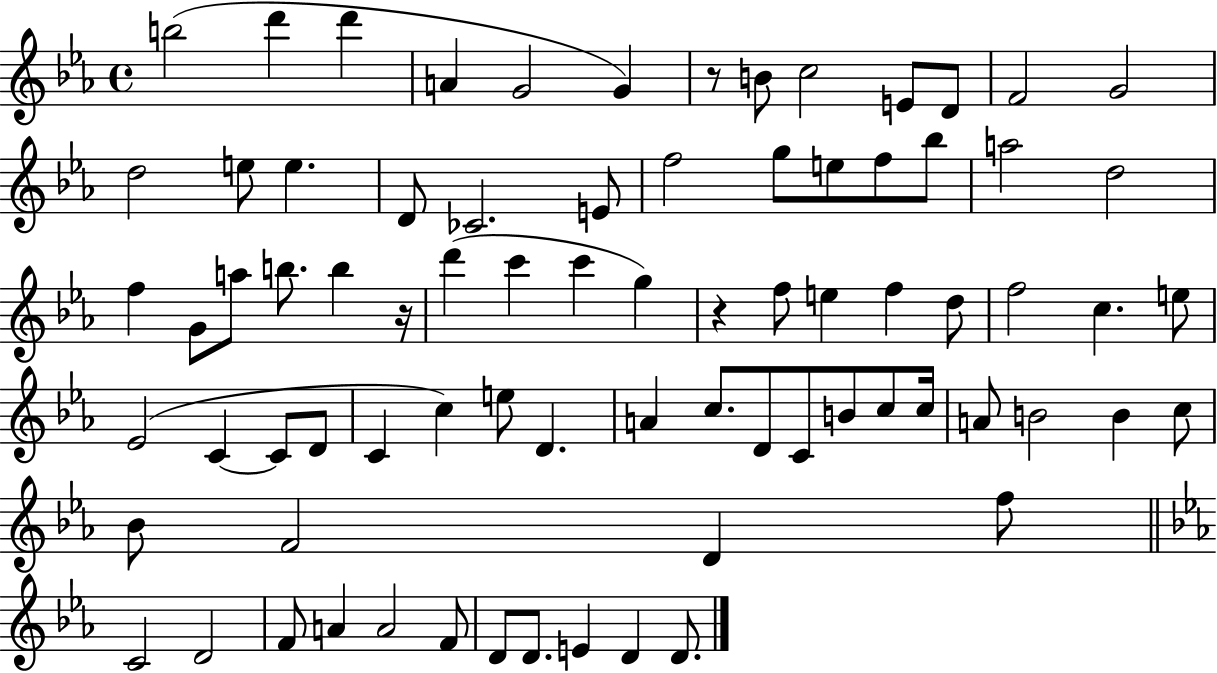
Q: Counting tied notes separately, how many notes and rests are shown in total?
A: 78